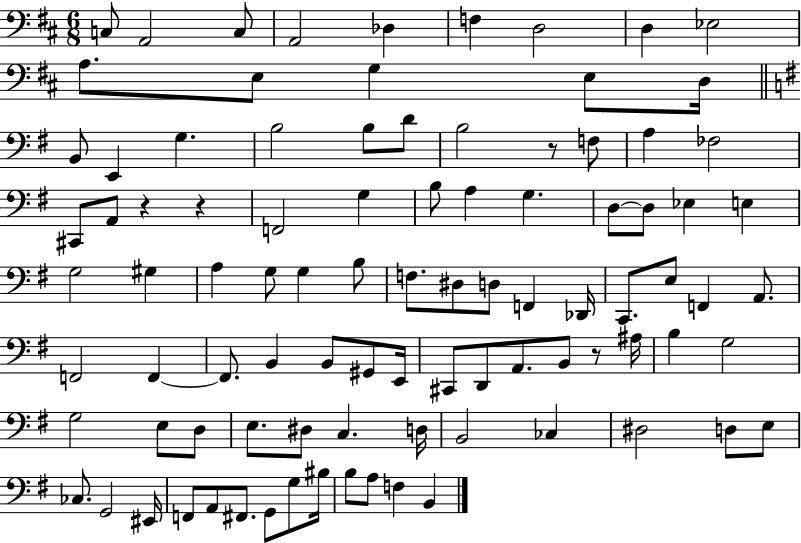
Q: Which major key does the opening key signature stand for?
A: D major